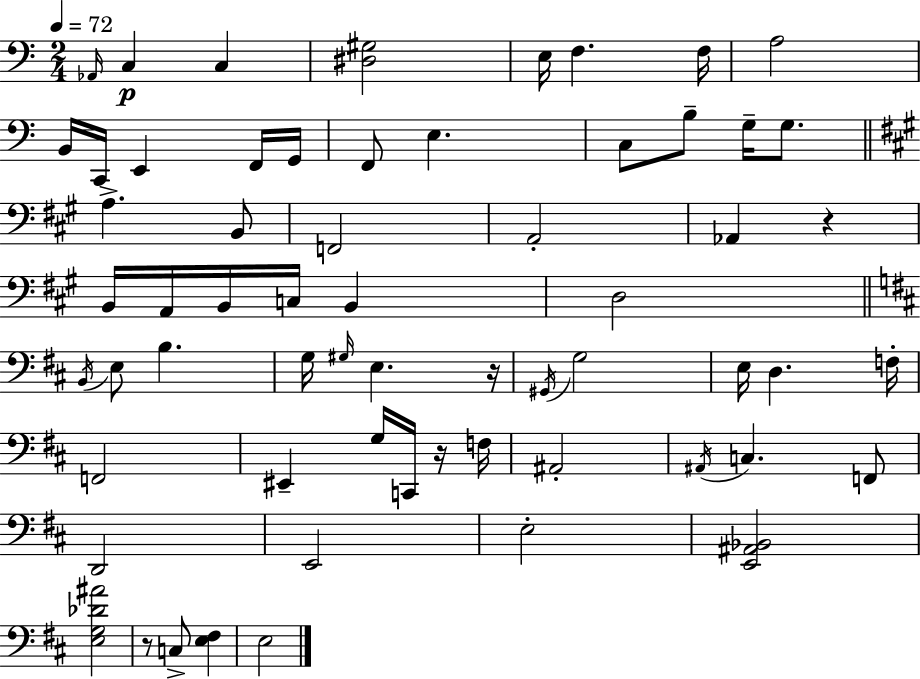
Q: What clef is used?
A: bass